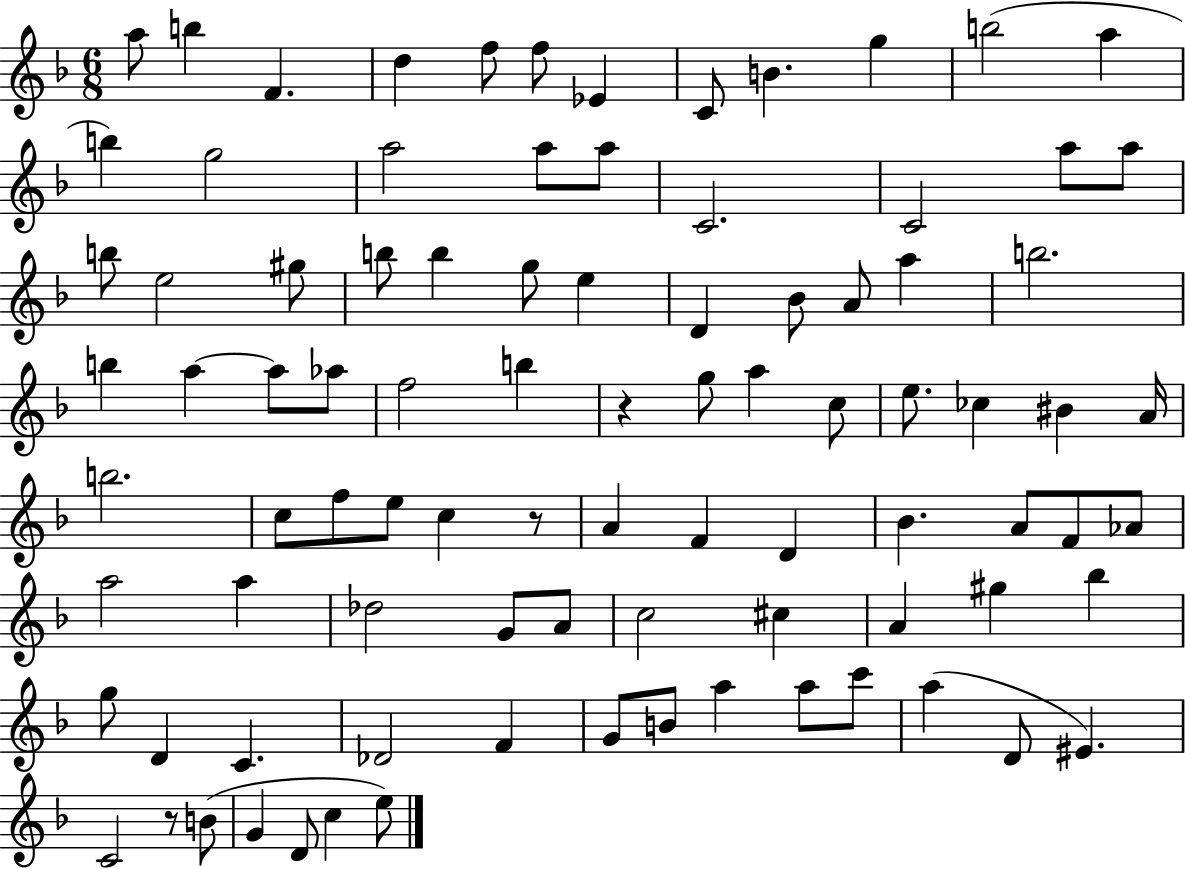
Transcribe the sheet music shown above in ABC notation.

X:1
T:
M:6/8
L:1/8
K:F
a =b2 F3 | d2 f f _E2 | C =B3 g2 | (=b4 a2 |
=b2) g4 | a4 a a | C6 | C4 a a |
=b e4 ^g | =b =b2 g e2 | D2 B A a2 | =b6 |
=b2 a2- a _a | f4 =b2 | z2 g a2 c | e3/2 _c2 ^B2 A/2 |
=b6 | c f e c2 z | A2 F2 D2 | B3 A F _A |
a4 a2 | _d4 G A | c4 ^c2 | A2 ^g2 b2 |
g D2 C3 | _D4 F2 | G =B a2 a c' | (a2 D ^E3) |
C4 z (=B | G2 D c2 e) |]